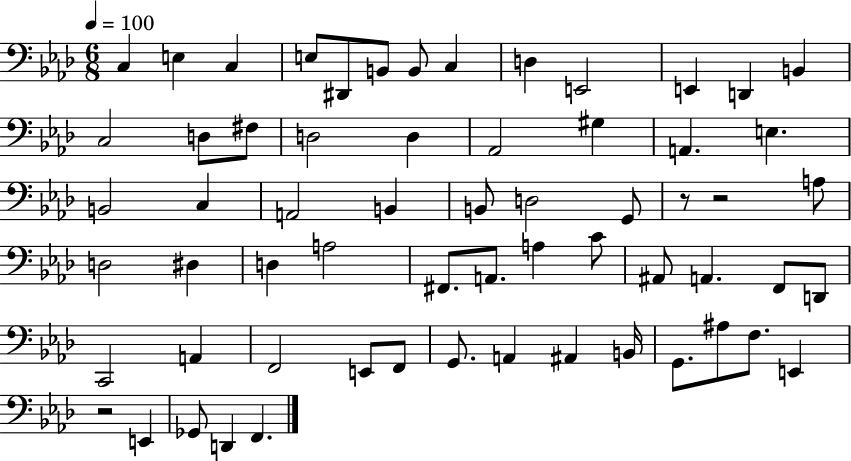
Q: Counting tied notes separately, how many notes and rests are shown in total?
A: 62